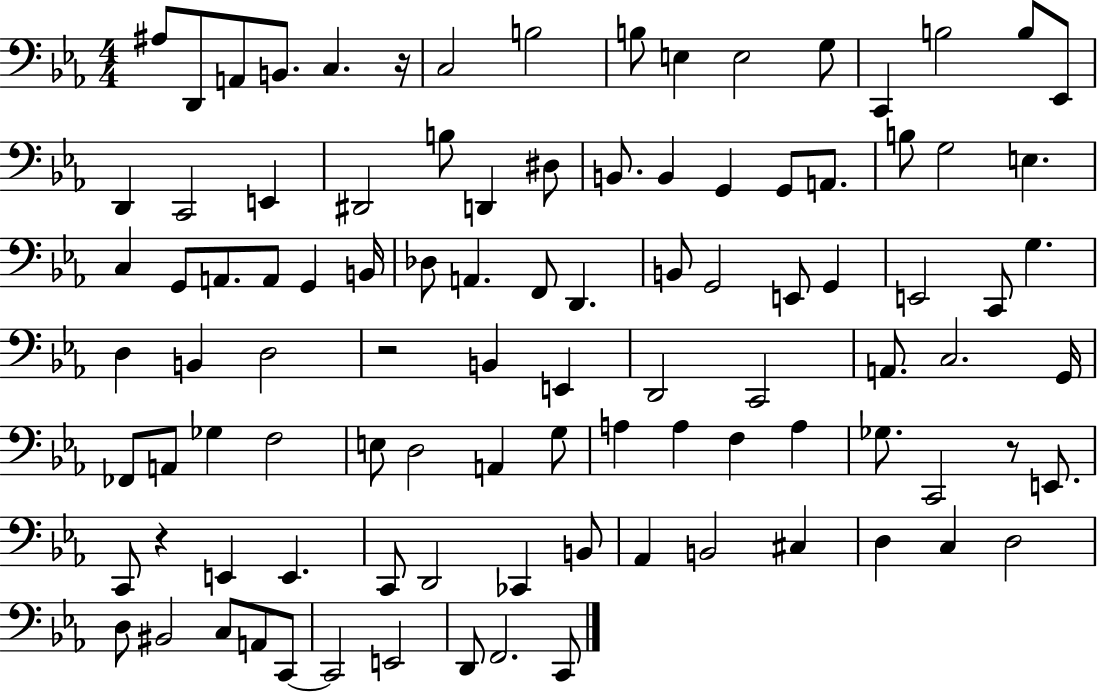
{
  \clef bass
  \numericTimeSignature
  \time 4/4
  \key ees \major
  ais8 d,8 a,8 b,8. c4. r16 | c2 b2 | b8 e4 e2 g8 | c,4 b2 b8 ees,8 | \break d,4 c,2 e,4 | dis,2 b8 d,4 dis8 | b,8. b,4 g,4 g,8 a,8. | b8 g2 e4. | \break c4 g,8 a,8. a,8 g,4 b,16 | des8 a,4. f,8 d,4. | b,8 g,2 e,8 g,4 | e,2 c,8 g4. | \break d4 b,4 d2 | r2 b,4 e,4 | d,2 c,2 | a,8. c2. g,16 | \break fes,8 a,8 ges4 f2 | e8 d2 a,4 g8 | a4 a4 f4 a4 | ges8. c,2 r8 e,8. | \break c,8 r4 e,4 e,4. | c,8 d,2 ces,4 b,8 | aes,4 b,2 cis4 | d4 c4 d2 | \break d8 bis,2 c8 a,8 c,8~ | c,2 e,2 | d,8 f,2. c,8 | \bar "|."
}